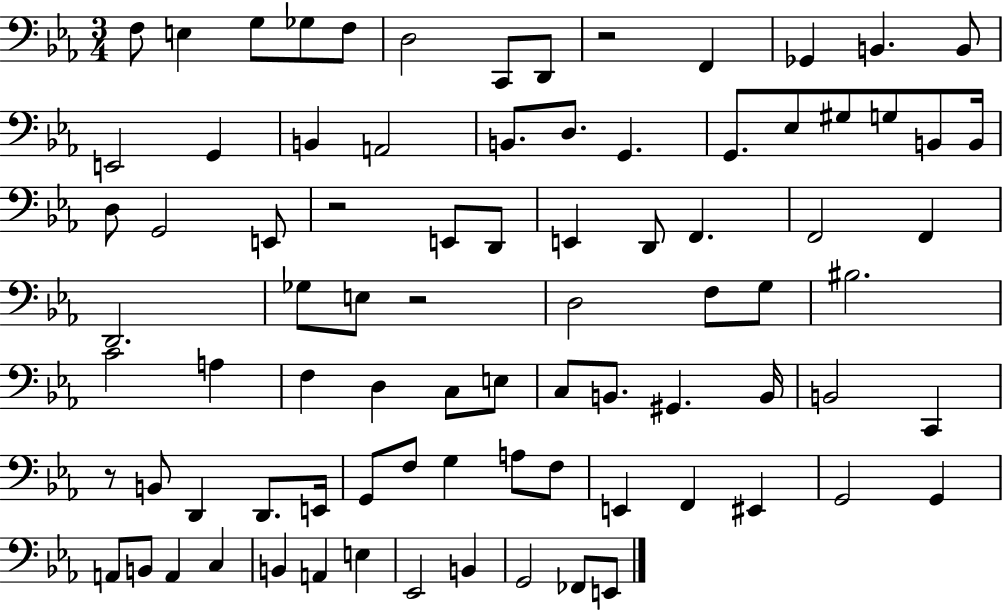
F3/e E3/q G3/e Gb3/e F3/e D3/h C2/e D2/e R/h F2/q Gb2/q B2/q. B2/e E2/h G2/q B2/q A2/h B2/e. D3/e. G2/q. G2/e. Eb3/e G#3/e G3/e B2/e B2/s D3/e G2/h E2/e R/h E2/e D2/e E2/q D2/e F2/q. F2/h F2/q D2/h. Gb3/e E3/e R/h D3/h F3/e G3/e B#3/h. C4/h A3/q F3/q D3/q C3/e E3/e C3/e B2/e. G#2/q. B2/s B2/h C2/q R/e B2/e D2/q D2/e. E2/s G2/e F3/e G3/q A3/e F3/e E2/q F2/q E#2/q G2/h G2/q A2/e B2/e A2/q C3/q B2/q A2/q E3/q Eb2/h B2/q G2/h Fb2/e E2/e